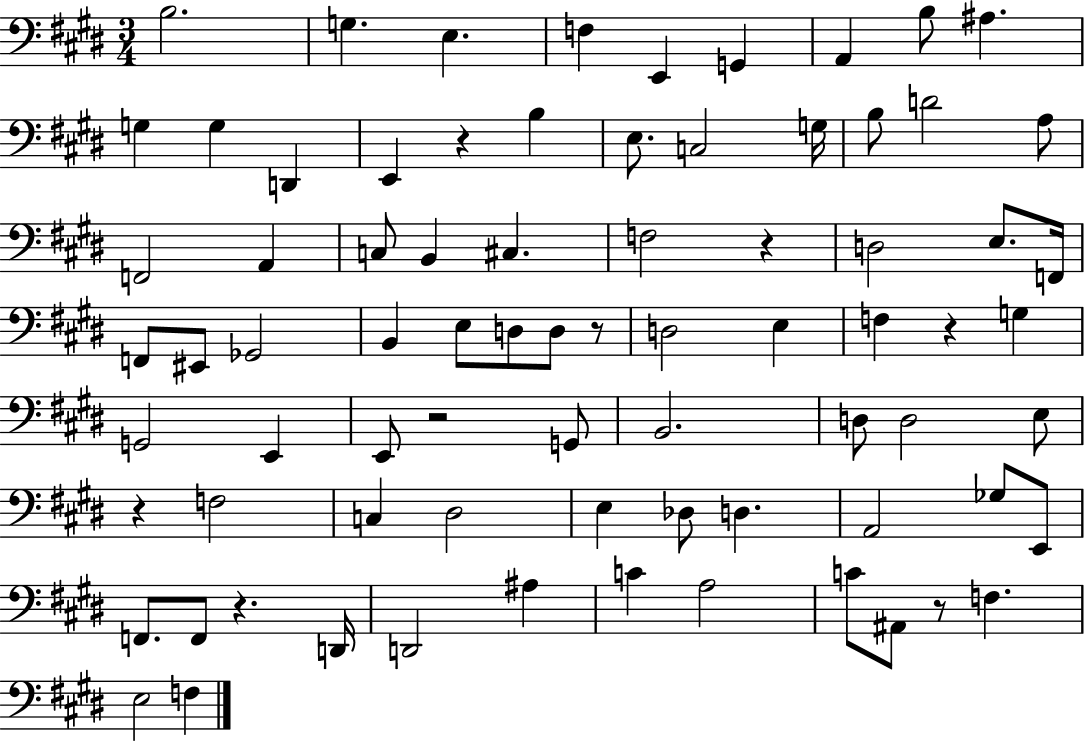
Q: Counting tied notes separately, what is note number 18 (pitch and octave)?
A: B3